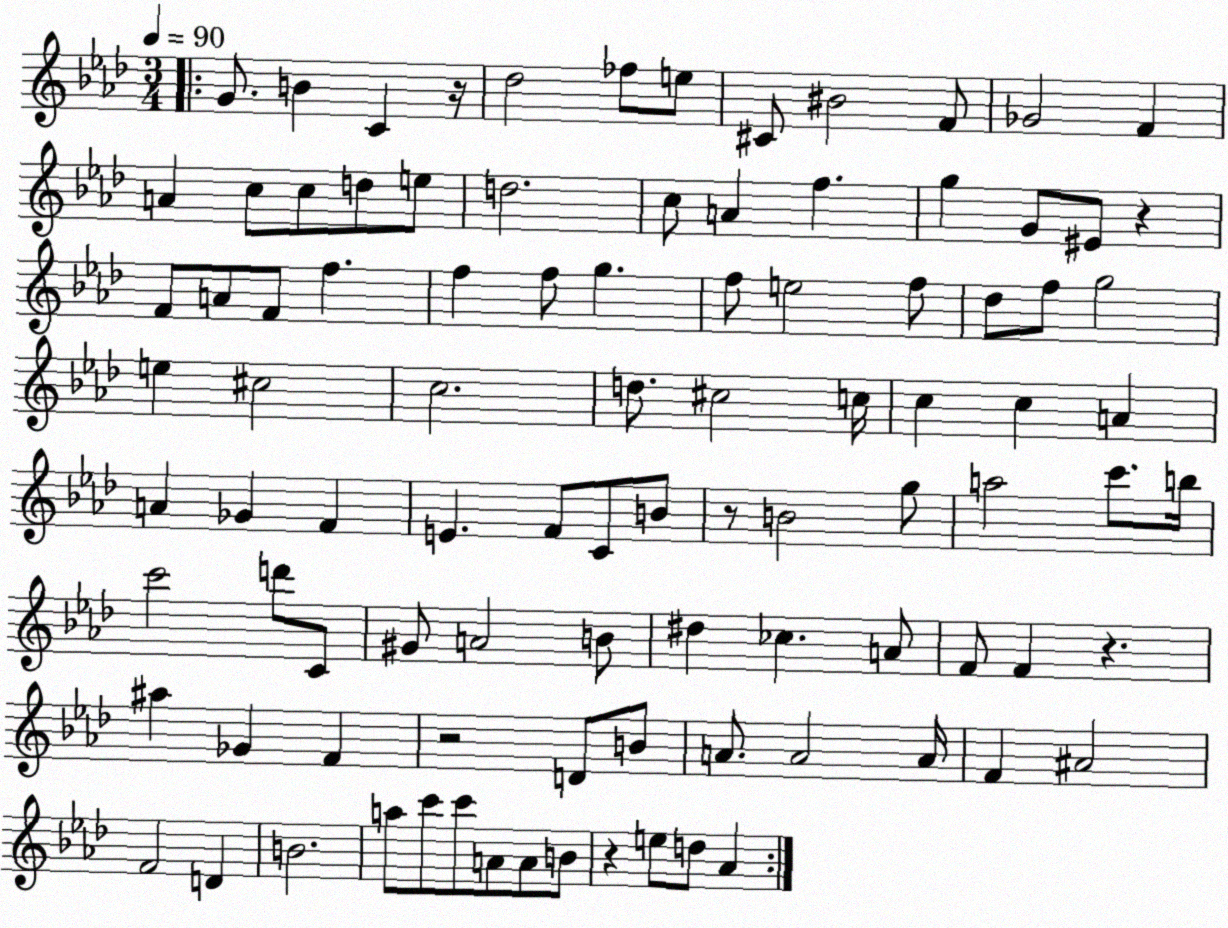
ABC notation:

X:1
T:
M:3/4
L:1/8
Q:1/4=90
K:Ab
|: G3/2 =B2 C2 z/2 | d4 _f =e | ^C ^B4 F | _G4 F2 |
=A2 c c =d =e | =d6 | c =A2 f3 | g2 G ^E z2 |
F =A F f3 | f2 f g3 | f =e4 f | d f g4 |
=e2 ^c4 | c6 | =d3/2 ^c4 =c/2 | c2 c2 =A2 |
=A2 _G2 F2 | =E3 F C =B | z =B4 g | =a4 c'3/2 =b/2 |
c'4 =d' C | ^G =A4 =B | ^d2 _c3 =A | F F2 z3 |
^a2 _G2 F2 | z4 =D =B | =A3/2 =A4 =A/2 | F2 ^A4 |
F4 =D2 | =B6 | =a c' c' =A =A =B | z2 =e =d A2 :|